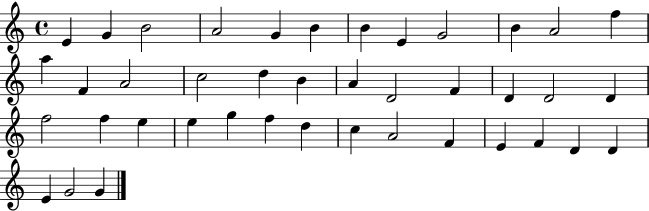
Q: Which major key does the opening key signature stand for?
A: C major